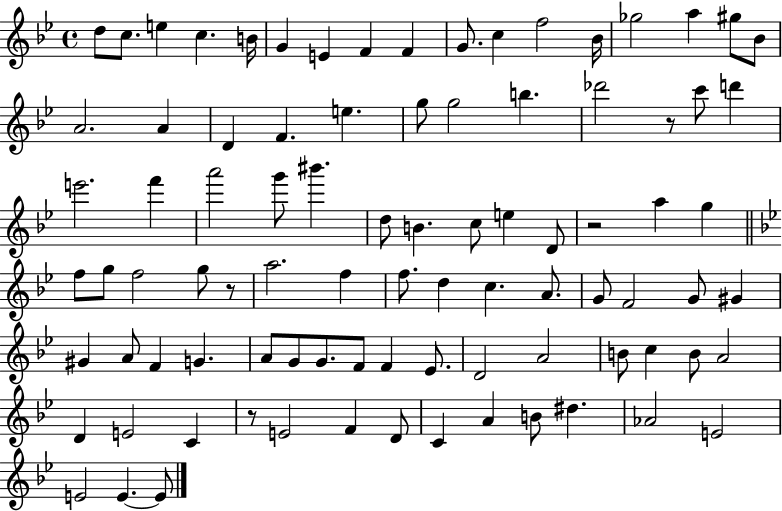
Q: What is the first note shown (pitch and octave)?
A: D5